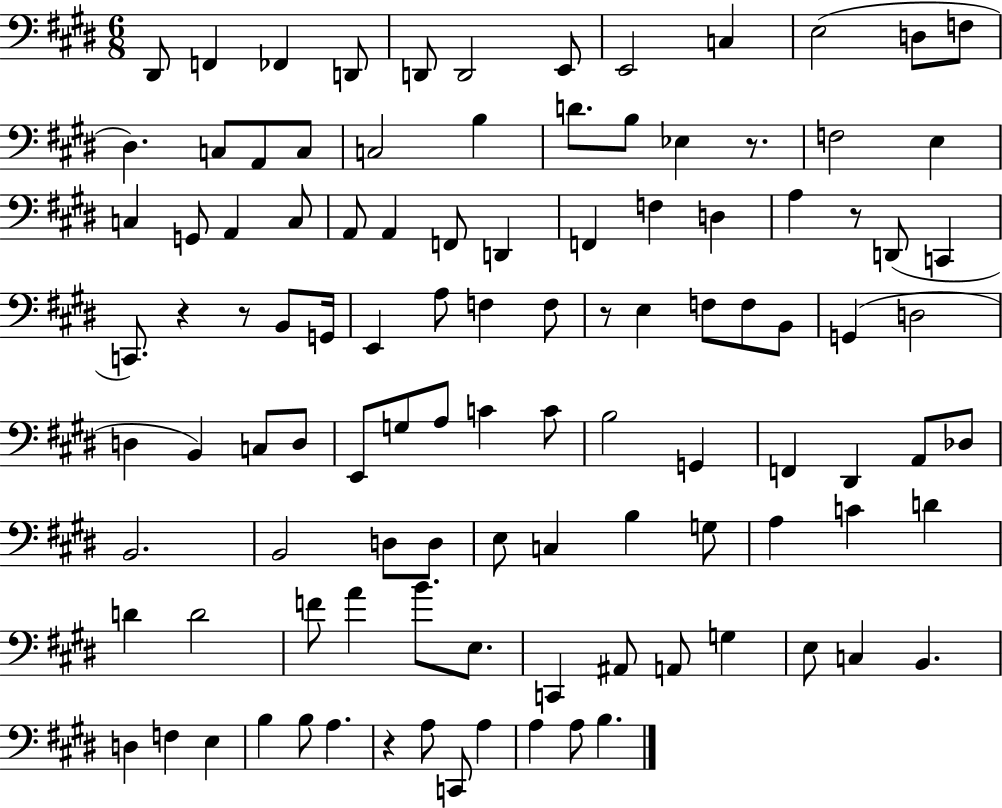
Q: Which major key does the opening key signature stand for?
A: E major